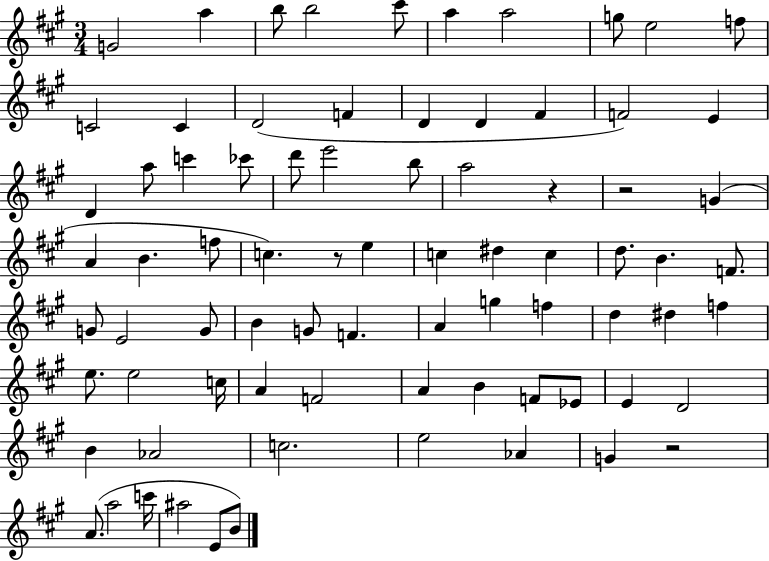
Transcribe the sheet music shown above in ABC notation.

X:1
T:
M:3/4
L:1/8
K:A
=G4 a2 | b b4 c' | a2 a4 | =g e4 =f |
=C4 =C2 | (D4 =F2 | D2 D2 F2 | =F4) E2 |
D2 a =c'2 _c' | d' e'4 b | a4 z2 | z4 (=G2 |
A2 B3 =f | =c3) z e2 | =c2 ^d2 =c2 | d3/2 B3 =F3/2 |
=G E4 =G | B2 =G =F3 | A2 =g2 =f2 | d2 ^d2 =f2 |
e3/2 e4 =c/2 | A2 =F4 | A2 B2 =F _E | E2 D4 |
B2 _A4 | =c6 | e4 _A2 | =G2 z4 |
(A3/2 a4 =c'/2 | ^a4 E B) |]